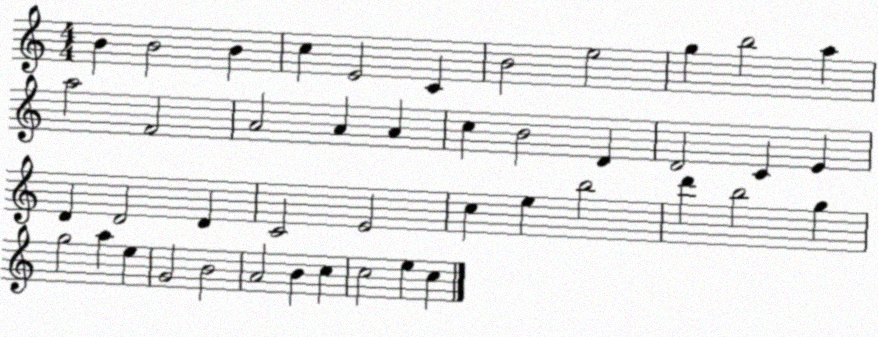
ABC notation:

X:1
T:
M:4/4
L:1/8
K:C
B2 B4 B2 | c2 E4 C2 | B4 e4 | g2 b4 a2 |
a4 F4 | A4 A2 A2 | c2 B4 D2 | D4 C2 E2 |
D2 D4 D2 | C4 E4 | c2 e2 b4 | d'2 b4 g2 |
g4 a2 e2 | G4 B4 | A4 B2 c2 | c4 e2 c2 |]